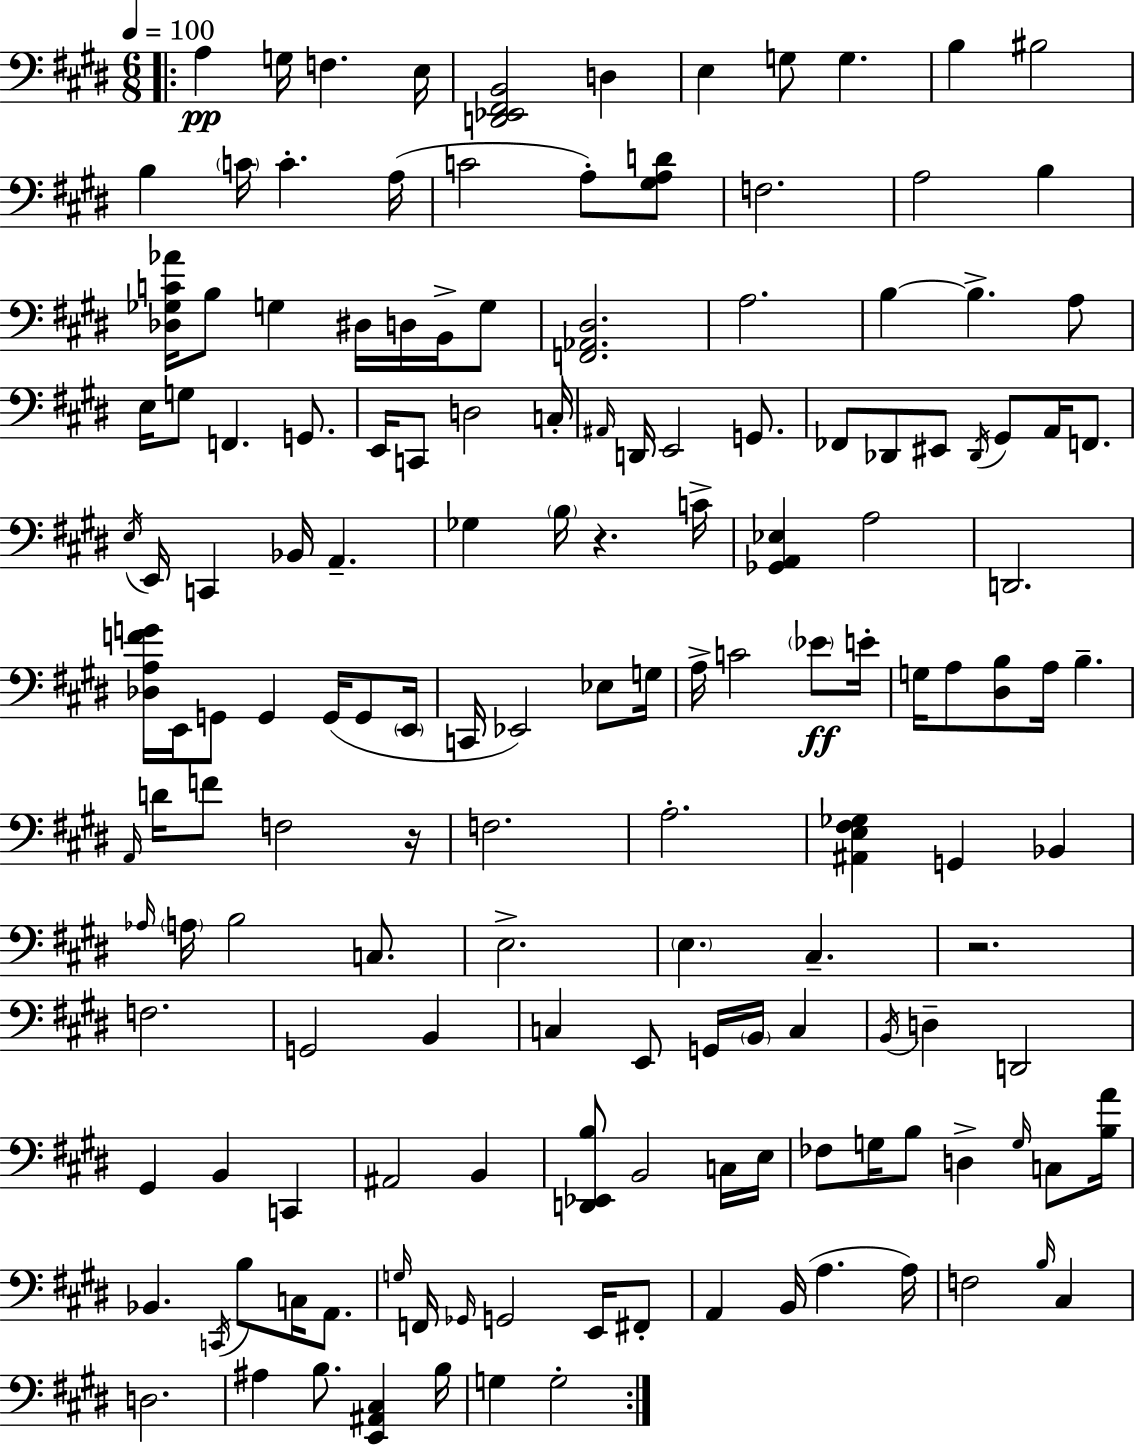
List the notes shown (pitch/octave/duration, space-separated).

A3/q G3/s F3/q. E3/s [D2,Eb2,F#2,B2]/h D3/q E3/q G3/e G3/q. B3/q B#3/h B3/q C4/s C4/q. A3/s C4/h A3/e [G#3,A3,D4]/e F3/h. A3/h B3/q [Db3,Gb3,C4,Ab4]/s B3/e G3/q D#3/s D3/s B2/s G3/e [F2,Ab2,D#3]/h. A3/h. B3/q B3/q. A3/e E3/s G3/e F2/q. G2/e. E2/s C2/e D3/h C3/s {A#2/s} D2/s E2/h G2/e. Fb2/e Db2/e E#2/e {Db2/s} G#2/e A2/s F2/e. {E3/s} E2/s C2/q Bb2/s A2/q. Gb3/q B3/s R/q. C4/s [Gb2,A2,Eb3]/q A3/h D2/h. [Db3,A3,F4,G4]/s E2/s G2/e G2/q G2/s G2/e E2/s C2/s Eb2/h Eb3/e G3/s A3/s C4/h Eb4/e E4/s G3/s A3/e [D#3,B3]/e A3/s B3/q. {A2/s} D4/s F4/e F3/h R/s F3/h. A3/h. [A#2,E3,F#3,Gb3]/q G2/q Bb2/q {Ab3/s} A3/s B3/h C3/e. E3/h. E3/q. C#3/q. R/h. F3/h. G2/h B2/q C3/q E2/e G2/s B2/s C3/q {B2/s} D3/q D2/h G#2/q B2/q C2/q A#2/h B2/q [D2,Eb2,B3]/e B2/h C3/s E3/s Fb3/e G3/s B3/e D3/q {G3/s} C3/e [B3,A4]/s Bb2/q. {C2/s} B3/e C3/s A2/e. {G3/s} F2/s {Gb2/s} G2/h E2/s F#2/e A2/q B2/s A3/q. A3/s F3/h {B3/s} C#3/q D3/h. A#3/q B3/e. [E2,A#2,C#3]/q B3/s G3/q G3/h